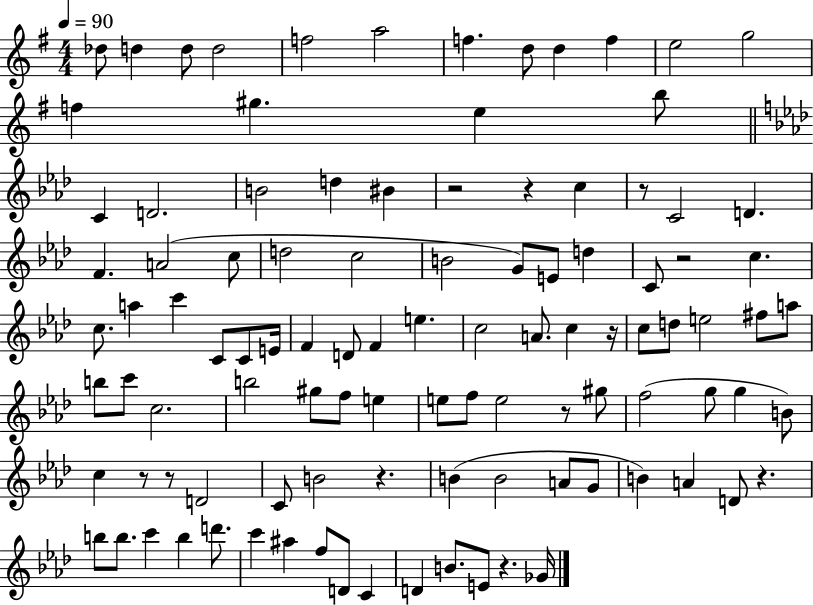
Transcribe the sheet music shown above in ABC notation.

X:1
T:
M:4/4
L:1/8
Q:1/4=90
K:G
_d =d2 =d =d4 | =f4 a4 | =f3 d d2 =f2 | e4 g4 |
=f2 ^g3 e2 b ||
K:Fm
C2 =D6 | =B4 =d2 ^B2 | z4 z2 c2 | z C4 =D3 |
F3 (=A4 c | =d4 c4 | =B4 G) =E =d2 | C z4 c3 |
c3/2 =a2 c'2 C C =E/2 | F2 =D F2 =e3 | c4 =A3/2 c2 z/2 | c =d =e4 ^f =a |
=b c' c6 | =b4 ^g f =e2 | =e f =e4 z ^g | (f4 g g2 =B) |
c2 z z =D4 | C =B4 z3 | (=B2 =B4 =A G | =B2) =A2 =D z3 |
=b =b3/2 c'2 =b2 =d'3/2 | c'2 ^a2 f =D C2 | =D2 =B3/2 =E z3 _G/2 |]